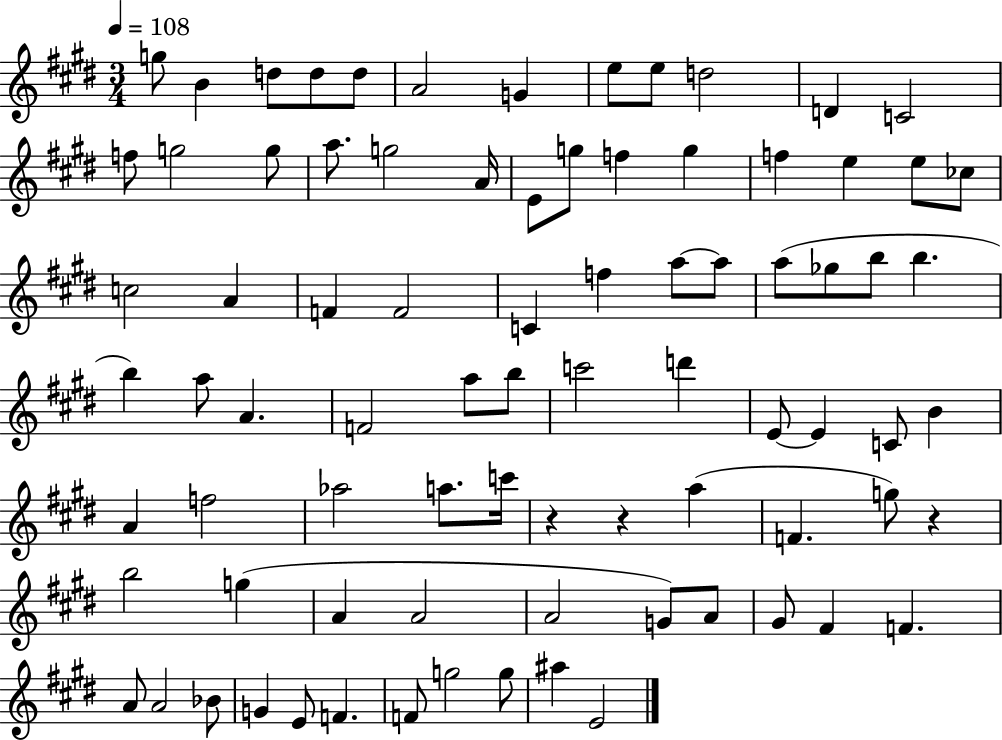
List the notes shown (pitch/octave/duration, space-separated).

G5/e B4/q D5/e D5/e D5/e A4/h G4/q E5/e E5/e D5/h D4/q C4/h F5/e G5/h G5/e A5/e. G5/h A4/s E4/e G5/e F5/q G5/q F5/q E5/q E5/e Cb5/e C5/h A4/q F4/q F4/h C4/q F5/q A5/e A5/e A5/e Gb5/e B5/e B5/q. B5/q A5/e A4/q. F4/h A5/e B5/e C6/h D6/q E4/e E4/q C4/e B4/q A4/q F5/h Ab5/h A5/e. C6/s R/q R/q A5/q F4/q. G5/e R/q B5/h G5/q A4/q A4/h A4/h G4/e A4/e G#4/e F#4/q F4/q. A4/e A4/h Bb4/e G4/q E4/e F4/q. F4/e G5/h G5/e A#5/q E4/h